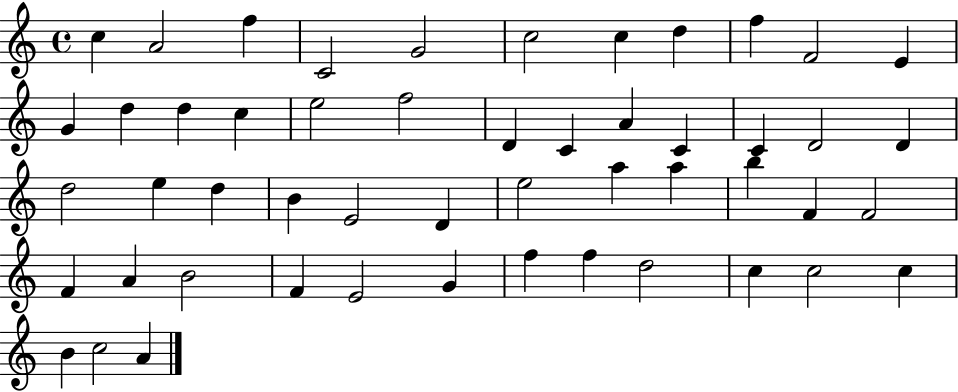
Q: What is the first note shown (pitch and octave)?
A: C5